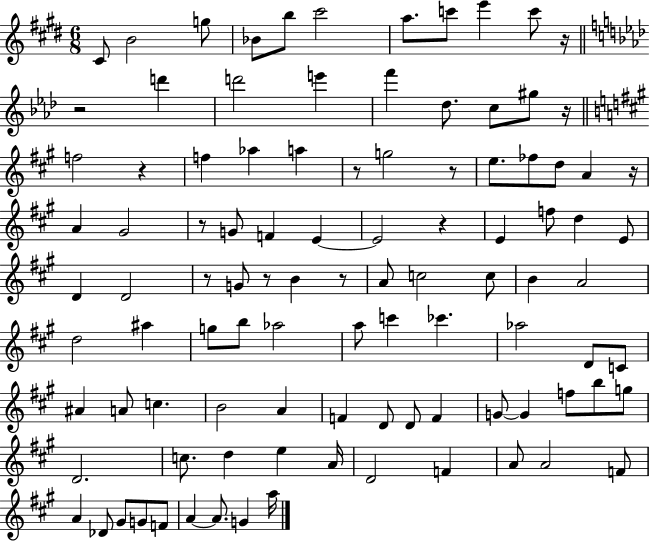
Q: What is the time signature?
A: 6/8